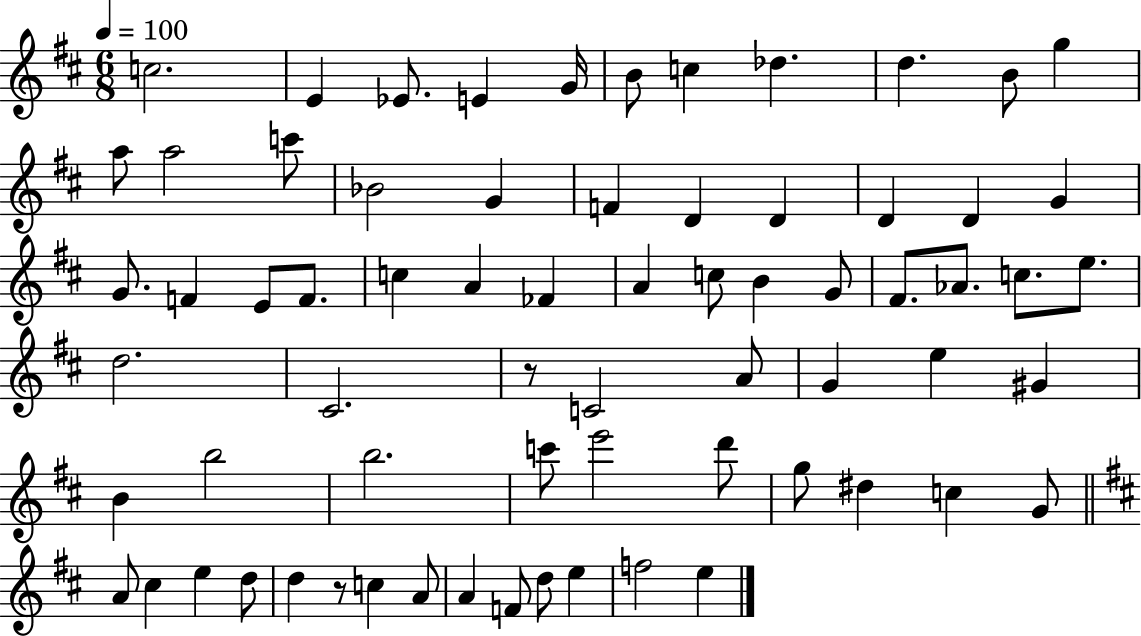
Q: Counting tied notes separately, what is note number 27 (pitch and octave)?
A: C5